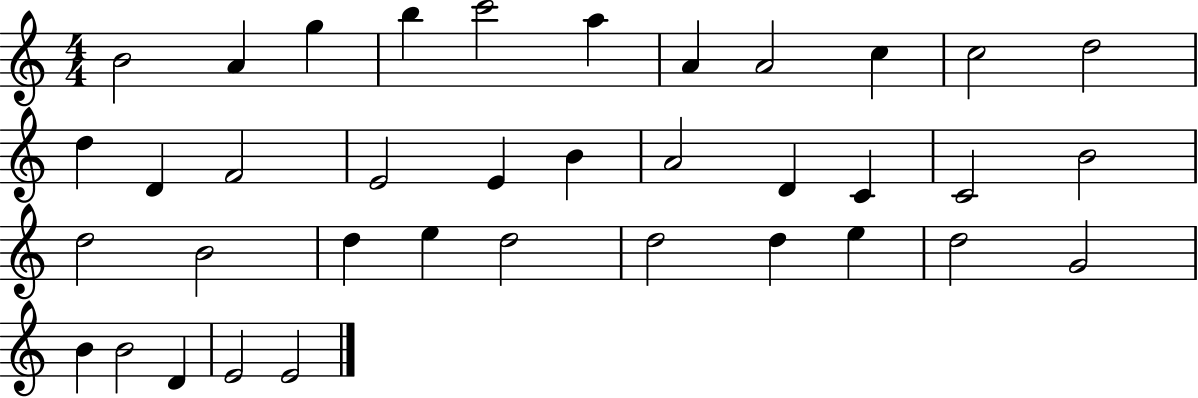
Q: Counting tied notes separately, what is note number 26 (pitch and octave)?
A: E5